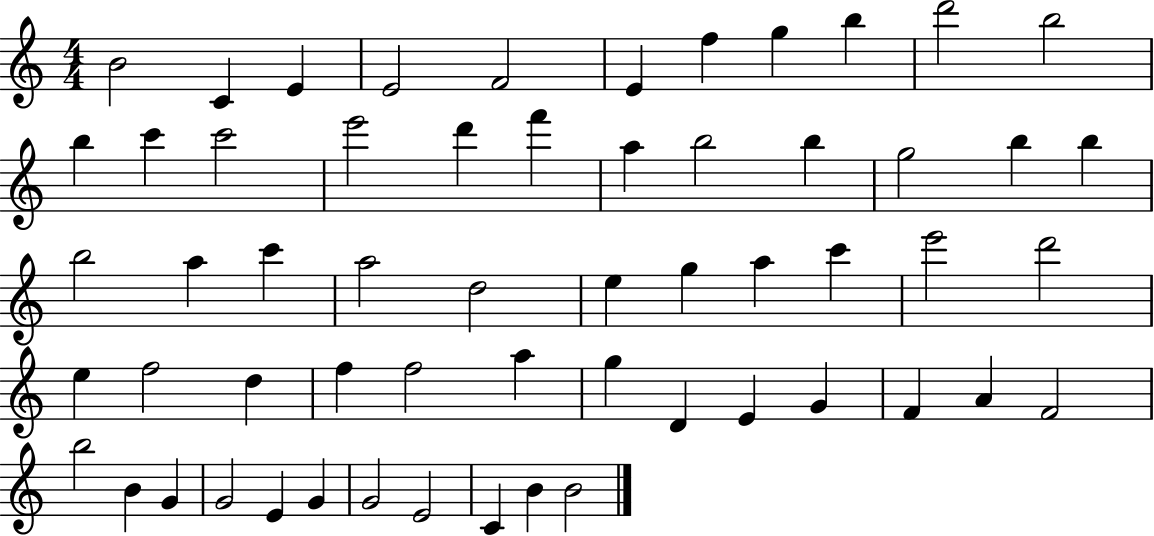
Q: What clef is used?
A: treble